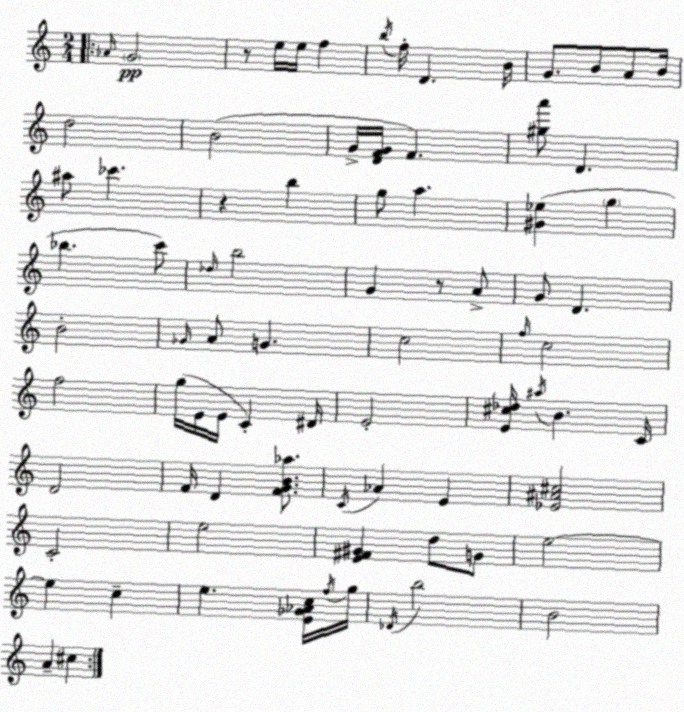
X:1
T:
M:2/4
L:1/8
K:C
|: {_A/2} !pp!G4 | z e/2 e/2 f2 | {/b/2} .f/2 D3 B/2 | G3/2 B A B/2 |
d4 | (B4 | !accent!G/2 [DFG]/2 F3) | [^ga'] D3 |
^a _c'3 | z2 b2 | g a3 | ([^G_e]2 =g2 |
_b3 c') | {_d/2} b4 | G2 z !accent!A | G D3 |
.B4 | {_G/2} A =G3 | c4 | {f/2} c4 |
f4 | (g/2 E/2 E/2 .C2) ^D/2 | .E4 | [E^c_d]/2 {/^a/2} B3 =C/2 |
D4 | F/2 D2 [FGB_a]3/2 | {/C/2} _A2 E2 | [_E^A^c]4 |
.C4 | e4 | [E^F^G]2 d =G | e4- |
e2 !tenuto!c2 | e3 [E_G_Ac]/2 {/f/2} =g/2 | {/_D/2} b4 | B4 |
!tenuto!A2 ^c2 :|